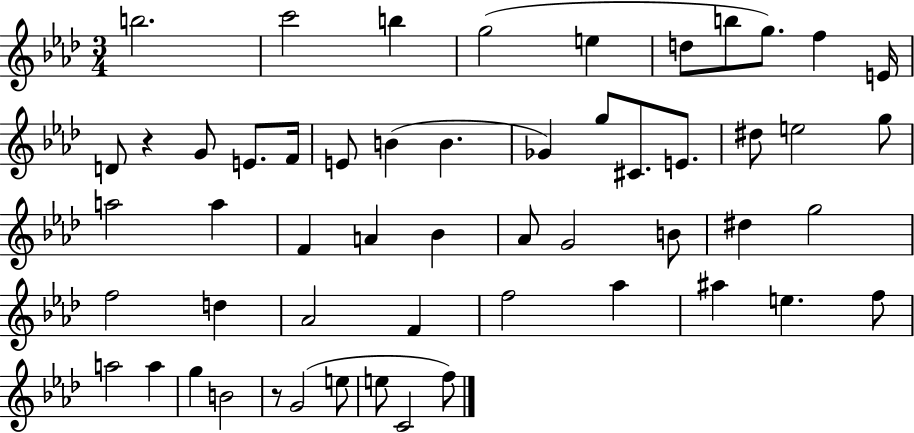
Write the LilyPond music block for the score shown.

{
  \clef treble
  \numericTimeSignature
  \time 3/4
  \key aes \major
  b''2. | c'''2 b''4 | g''2( e''4 | d''8 b''8 g''8.) f''4 e'16 | \break d'8 r4 g'8 e'8. f'16 | e'8 b'4( b'4. | ges'4) g''8 cis'8. e'8. | dis''8 e''2 g''8 | \break a''2 a''4 | f'4 a'4 bes'4 | aes'8 g'2 b'8 | dis''4 g''2 | \break f''2 d''4 | aes'2 f'4 | f''2 aes''4 | ais''4 e''4. f''8 | \break a''2 a''4 | g''4 b'2 | r8 g'2( e''8 | e''8 c'2 f''8) | \break \bar "|."
}